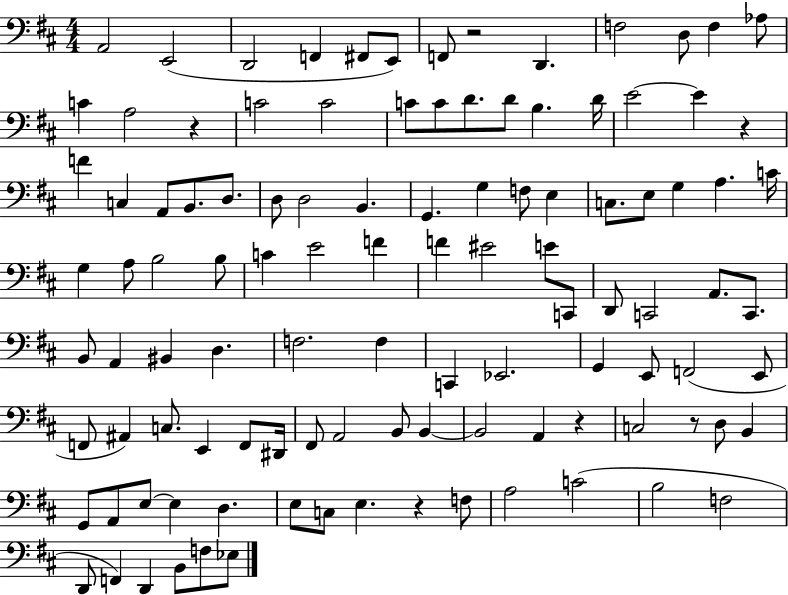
X:1
T:
M:4/4
L:1/8
K:D clef=bass
A,,4 (E,,4 | D,,4 =F,,2 ^F,, E,,) | =F,, z4 D,,3 | =F,4 D, =F,2 _A, |
=C2 A,4 z2 | =C4 =C4 | =C =C D3/2 D B,3 D/2 | E4- E2 z2 |
=F2 =C,2 A,, B,,3/2 D,3/2 | D, D,4 B,,3 | G,,3 G,2 =F, E,2 | =C,3/2 E, G,2 A,3 =C/2 |
G,2 A, B,4 B, | =C2 E4 =F2 | =F2 ^E4 =E =C,, | D,, =C,,4 A,,3/2 =C,,3/2 |
B,, A,,2 ^B,,2 D,3 | =F,6 =F,2 | =C,,2 _E,,6 | G,,2 E,, (=F,,4 E,, |
=F,, ^A,,2) =C,3/2 E,,2 =F,, ^D,,/2 | F,, A,,4 B,, B,,2- | B,,4 A,,2 z2 | =C,4 z D, B,,2 |
G,, A,, E,- E,2 D,3 | E, =C, E,3 z2 =F, | A,4 (=C4 | B,4 =F,4 |
D,, =F,,2) D,,2 B,, =F, _E, |]